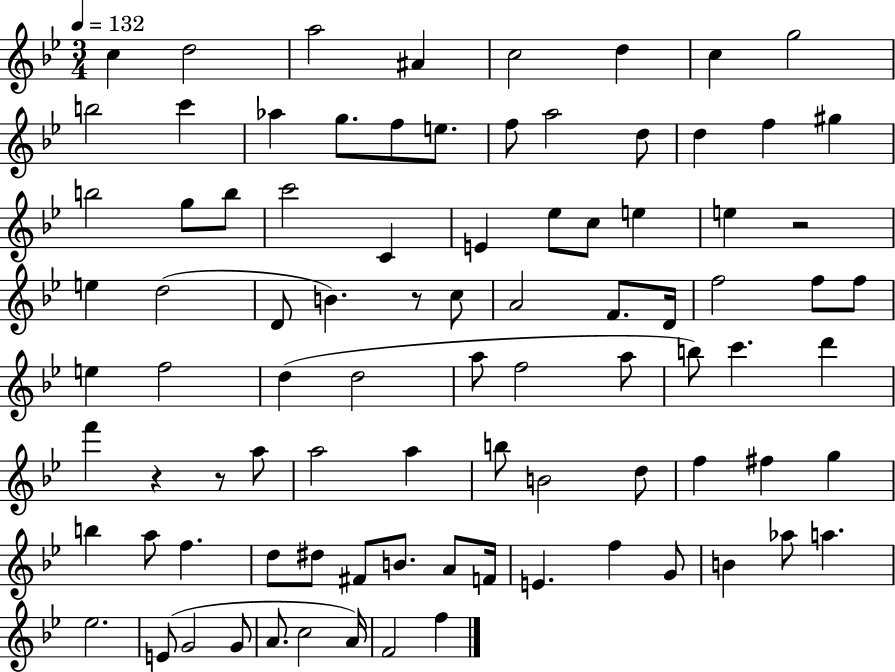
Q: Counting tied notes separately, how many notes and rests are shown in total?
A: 89